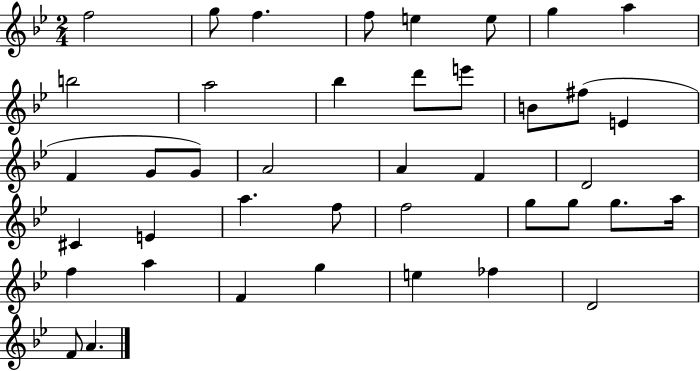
{
  \clef treble
  \numericTimeSignature
  \time 2/4
  \key bes \major
  f''2 | g''8 f''4. | f''8 e''4 e''8 | g''4 a''4 | \break b''2 | a''2 | bes''4 d'''8 e'''8 | b'8 fis''8( e'4 | \break f'4 g'8 g'8) | a'2 | a'4 f'4 | d'2 | \break cis'4 e'4 | a''4. f''8 | f''2 | g''8 g''8 g''8. a''16 | \break f''4 a''4 | f'4 g''4 | e''4 fes''4 | d'2 | \break f'8 a'4. | \bar "|."
}